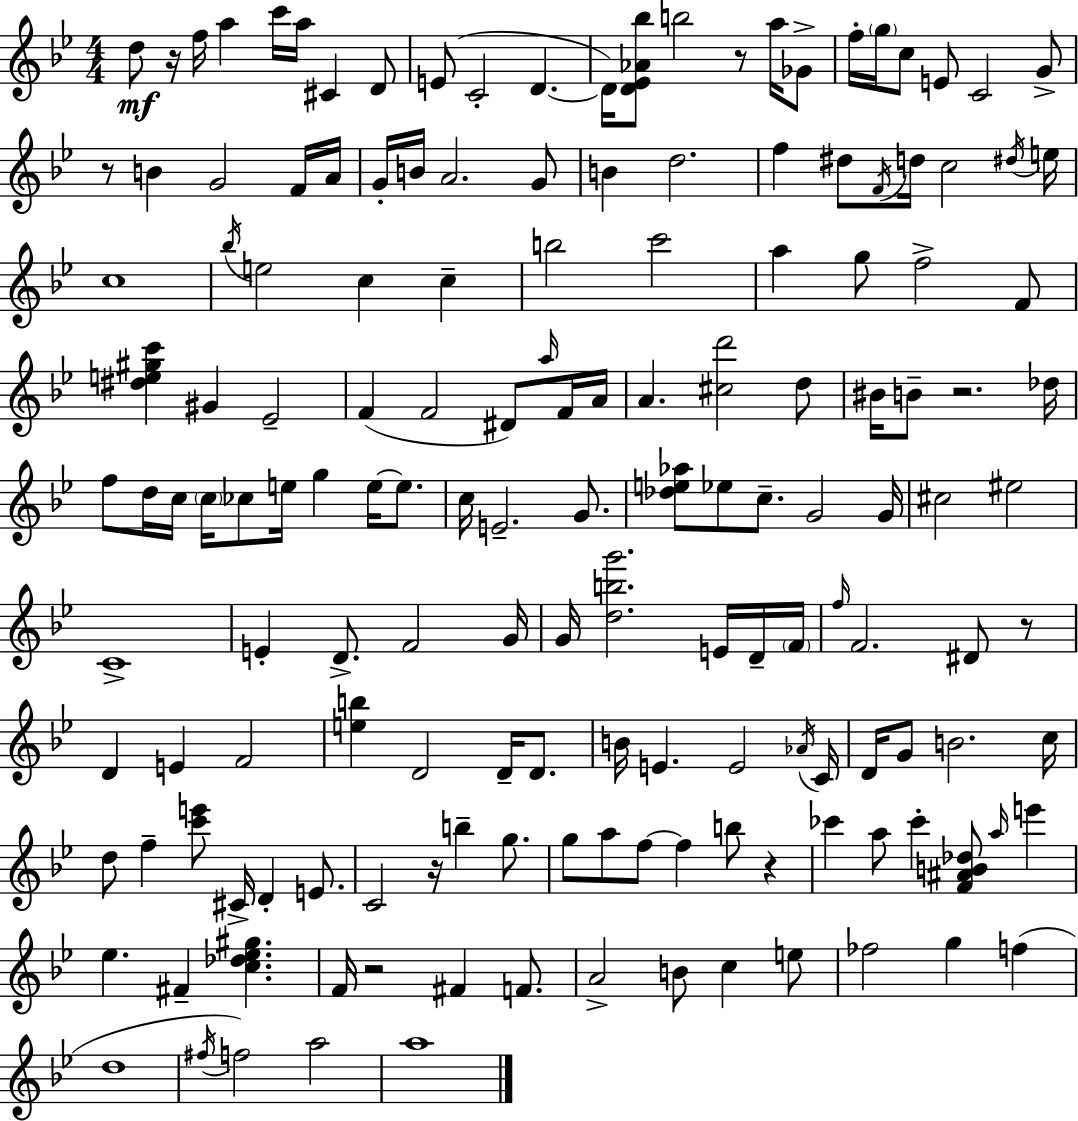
D5/e R/s F5/s A5/q C6/s A5/s C#4/q D4/e E4/e C4/h D4/q. D4/s [D4,Eb4,Ab4,Bb5]/e B5/h R/e A5/s Gb4/e F5/s G5/s C5/e E4/e C4/h G4/e R/e B4/q G4/h F4/s A4/s G4/s B4/s A4/h. G4/e B4/q D5/h. F5/q D#5/e {F4/s} D5/s C5/h {D#5/s} E5/s C5/w {Bb5/s} E5/h C5/q C5/q B5/h C6/h A5/q G5/e F5/h F4/e [D#5,E5,G#5,C6]/q G#4/q Eb4/h F4/q F4/h D#4/e {A5/s} F4/s A4/s A4/q. [C#5,D6]/h D5/e B#4/s B4/e R/h. Db5/s F5/e D5/s C5/s C5/s Cb5/e E5/s G5/q E5/s E5/e. C5/s E4/h. G4/e. [Db5,E5,Ab5]/e Eb5/e C5/e. G4/h G4/s C#5/h E#5/h C4/w E4/q D4/e. F4/h G4/s G4/s [D5,B5,G6]/h. E4/s D4/s F4/s {F5/s} F4/h. D#4/e R/e D4/q E4/q F4/h [E5,B5]/q D4/h D4/s D4/e. B4/s E4/q. E4/h {Ab4/s} C4/s D4/s G4/e B4/h. C5/s D5/e F5/q [C6,E6]/e C#4/s D4/q E4/e. C4/h R/s B5/q G5/e. G5/e A5/e F5/e F5/q B5/e R/q Cb6/q A5/e Cb6/q [F4,A#4,B4,Db5]/e {A5/s} E6/q Eb5/q. F#4/q [C5,Db5,Eb5,G#5]/q. F4/s R/h F#4/q F4/e. A4/h B4/e C5/q E5/e Fb5/h G5/q F5/q D5/w {F#5/s} F5/h A5/h A5/w